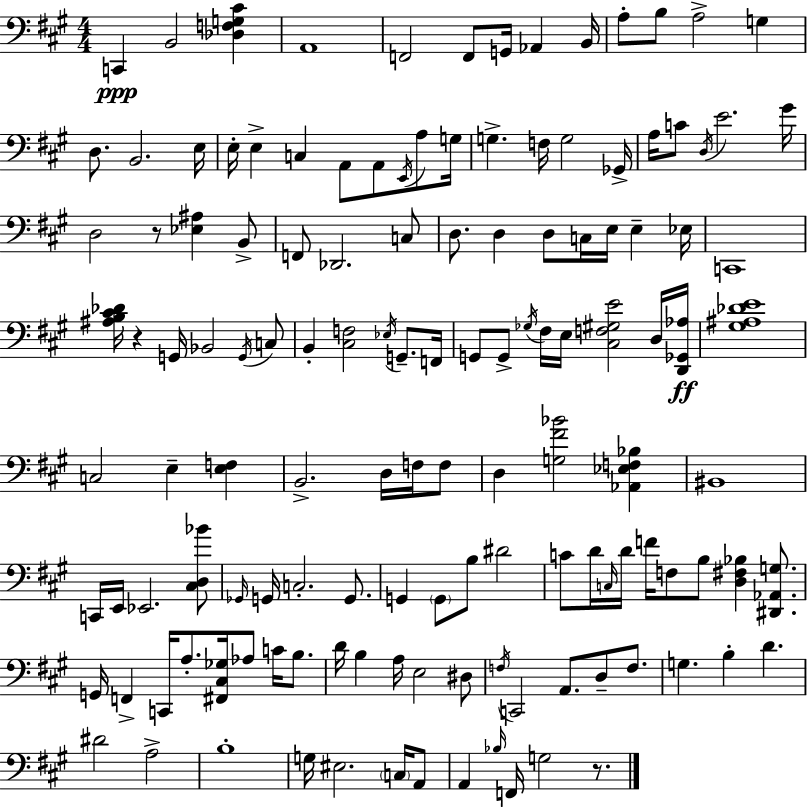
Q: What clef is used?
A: bass